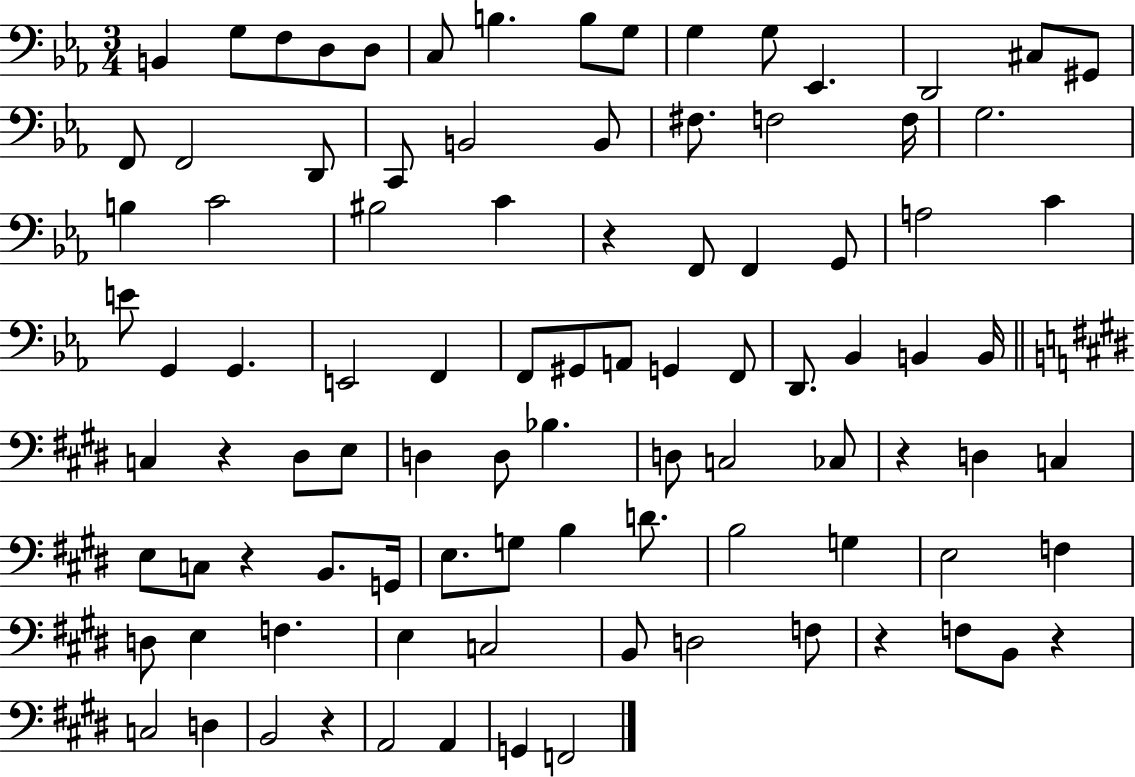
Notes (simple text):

B2/q G3/e F3/e D3/e D3/e C3/e B3/q. B3/e G3/e G3/q G3/e Eb2/q. D2/h C#3/e G#2/e F2/e F2/h D2/e C2/e B2/h B2/e F#3/e. F3/h F3/s G3/h. B3/q C4/h B#3/h C4/q R/q F2/e F2/q G2/e A3/h C4/q E4/e G2/q G2/q. E2/h F2/q F2/e G#2/e A2/e G2/q F2/e D2/e. Bb2/q B2/q B2/s C3/q R/q D#3/e E3/e D3/q D3/e Bb3/q. D3/e C3/h Cb3/e R/q D3/q C3/q E3/e C3/e R/q B2/e. G2/s E3/e. G3/e B3/q D4/e. B3/h G3/q E3/h F3/q D3/e E3/q F3/q. E3/q C3/h B2/e D3/h F3/e R/q F3/e B2/e R/q C3/h D3/q B2/h R/q A2/h A2/q G2/q F2/h